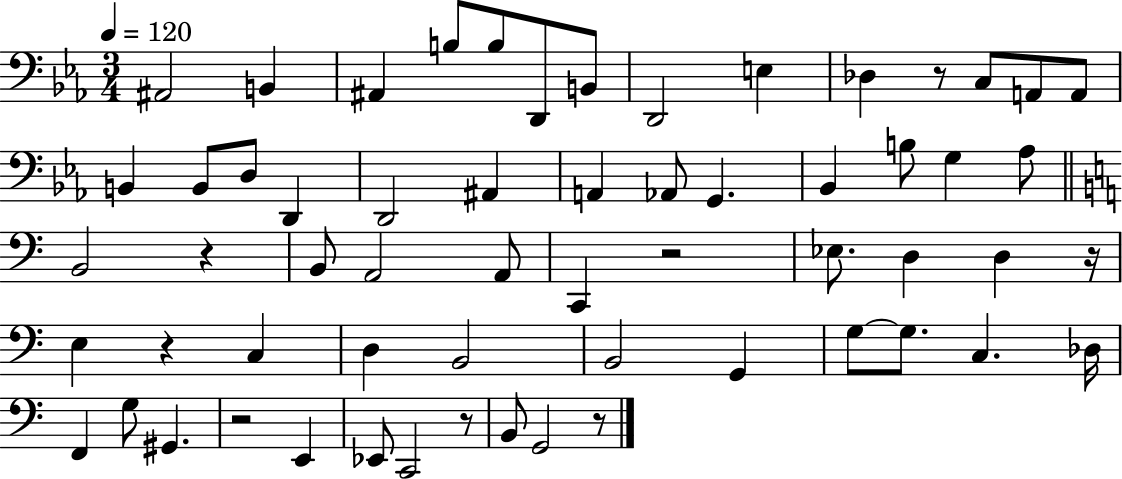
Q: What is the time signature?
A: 3/4